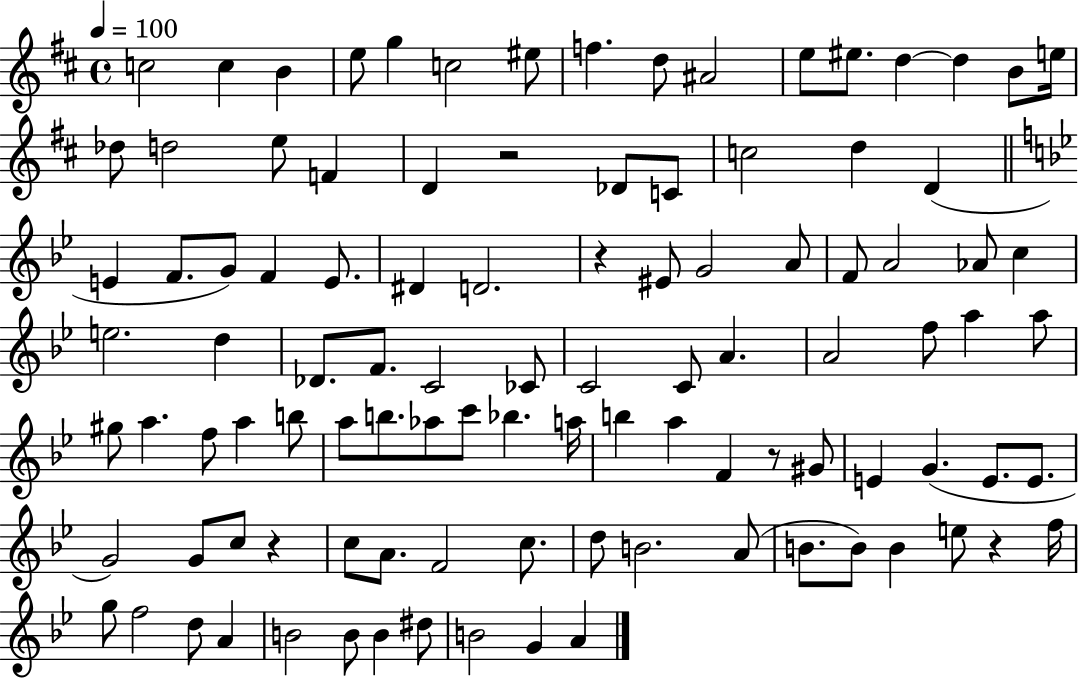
{
  \clef treble
  \time 4/4
  \defaultTimeSignature
  \key d \major
  \tempo 4 = 100
  c''2 c''4 b'4 | e''8 g''4 c''2 eis''8 | f''4. d''8 ais'2 | e''8 eis''8. d''4~ d''4 b'8 e''16 | \break des''8 d''2 e''8 f'4 | d'4 r2 des'8 c'8 | c''2 d''4 d'4( | \bar "||" \break \key bes \major e'4 f'8. g'8) f'4 e'8. | dis'4 d'2. | r4 eis'8 g'2 a'8 | f'8 a'2 aes'8 c''4 | \break e''2. d''4 | des'8. f'8. c'2 ces'8 | c'2 c'8 a'4. | a'2 f''8 a''4 a''8 | \break gis''8 a''4. f''8 a''4 b''8 | a''8 b''8. aes''8 c'''8 bes''4. a''16 | b''4 a''4 f'4 r8 gis'8 | e'4 g'4.( e'8. e'8. | \break g'2) g'8 c''8 r4 | c''8 a'8. f'2 c''8. | d''8 b'2. a'8( | b'8. b'8) b'4 e''8 r4 f''16 | \break g''8 f''2 d''8 a'4 | b'2 b'8 b'4 dis''8 | b'2 g'4 a'4 | \bar "|."
}